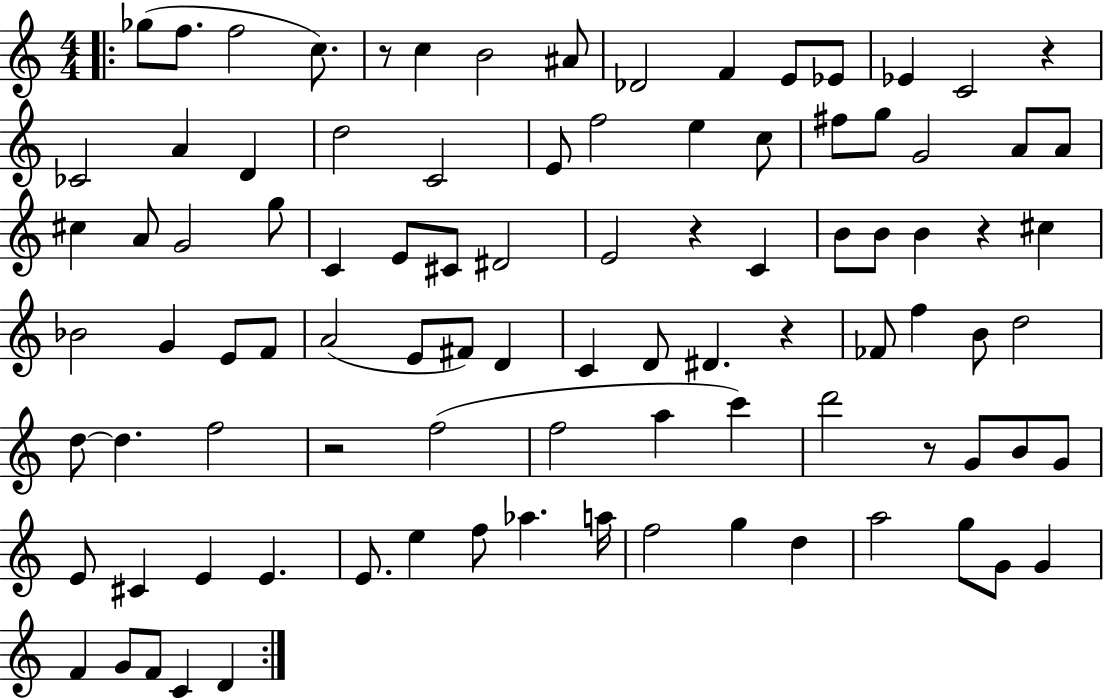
{
  \clef treble
  \numericTimeSignature
  \time 4/4
  \key c \major
  \repeat volta 2 { \bar ".|:" ges''8( f''8. f''2 c''8.) | r8 c''4 b'2 ais'8 | des'2 f'4 e'8 ees'8 | ees'4 c'2 r4 | \break ces'2 a'4 d'4 | d''2 c'2 | e'8 f''2 e''4 c''8 | fis''8 g''8 g'2 a'8 a'8 | \break cis''4 a'8 g'2 g''8 | c'4 e'8 cis'8 dis'2 | e'2 r4 c'4 | b'8 b'8 b'4 r4 cis''4 | \break bes'2 g'4 e'8 f'8 | a'2( e'8 fis'8) d'4 | c'4 d'8 dis'4. r4 | fes'8 f''4 b'8 d''2 | \break d''8~ d''4. f''2 | r2 f''2( | f''2 a''4 c'''4) | d'''2 r8 g'8 b'8 g'8 | \break e'8 cis'4 e'4 e'4. | e'8. e''4 f''8 aes''4. a''16 | f''2 g''4 d''4 | a''2 g''8 g'8 g'4 | \break f'4 g'8 f'8 c'4 d'4 | }
}